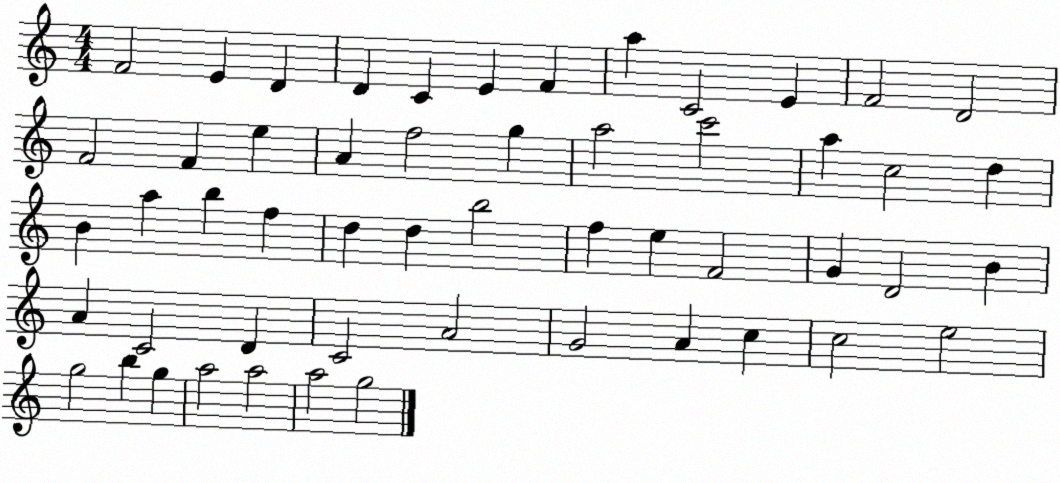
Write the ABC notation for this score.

X:1
T:
M:4/4
L:1/8
K:C
F4 E2 D2 | D2 C2 E2 F2 | a2 C4 E2 | F4 D4 |
F4 F2 e2 | A2 f4 g2 | a4 c'4 | a2 c4 d2 |
B2 a2 b2 f2 | d2 d2 b4 | f2 e2 F4 | G2 D4 B2 |
A2 C4 D2 | C4 A4 | G4 A2 c2 | c4 e4 |
g4 b2 g2 | a4 a4 | a4 g4 |]